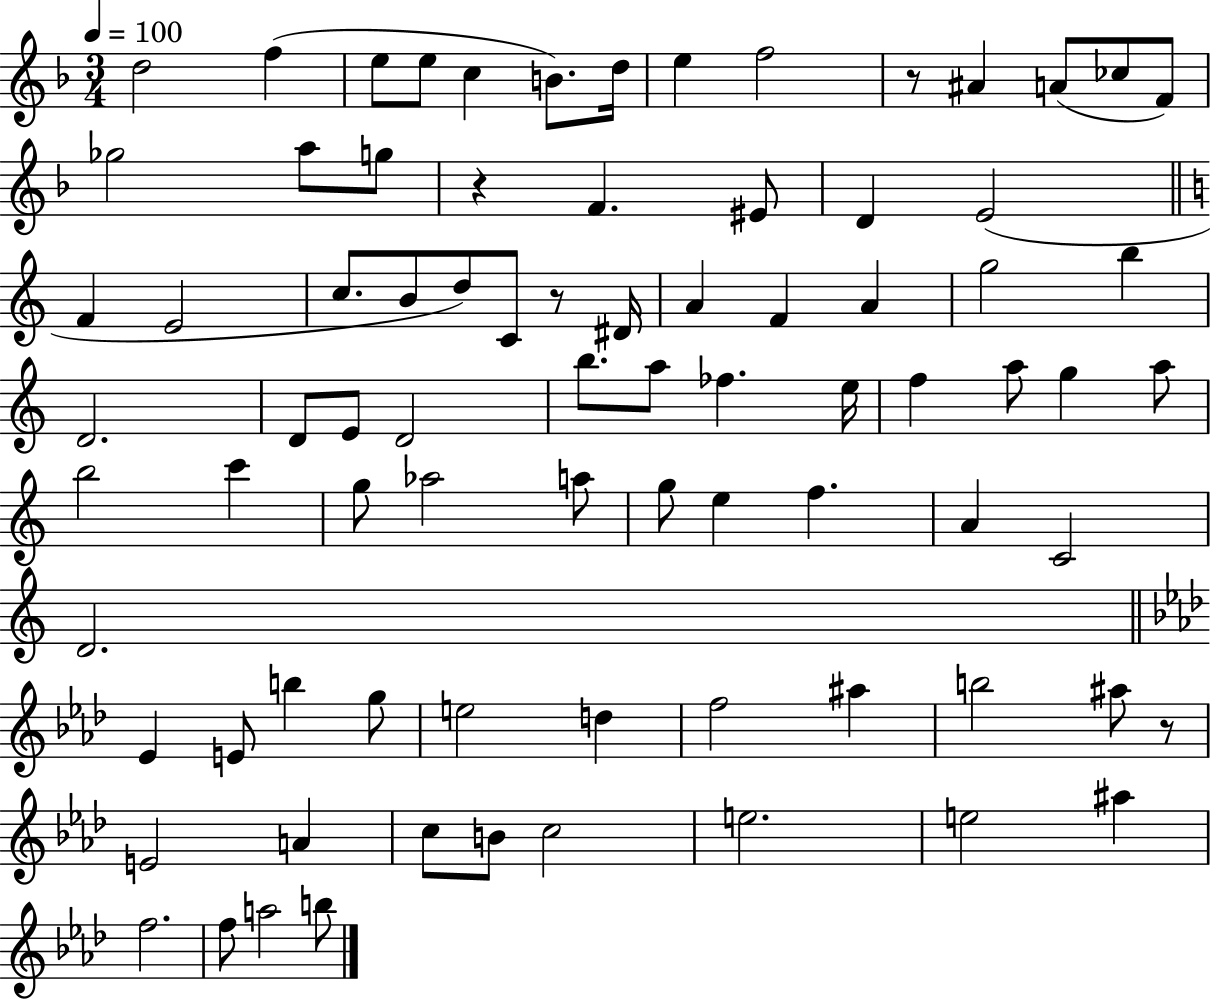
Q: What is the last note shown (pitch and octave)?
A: B5